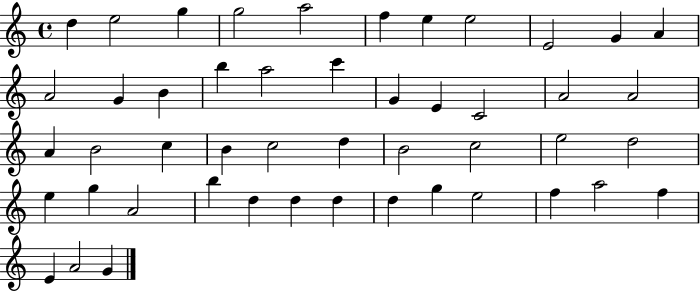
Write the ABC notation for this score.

X:1
T:
M:C
L:1/8
K:C
d2 e4 g2 | g4 a4 | f2 e2 e4 | E4 G2 A2 |
A4 G2 B2 | b2 a4 c'2 | G2 E2 C4 | A4 A4 |
A2 B4 c2 | B2 c4 d2 | B4 c4 | e4 d4 |
e2 g2 A4 | b2 d2 d2 d2 | d2 g2 e4 | f2 a4 f2 |
E2 A4 G2 |]